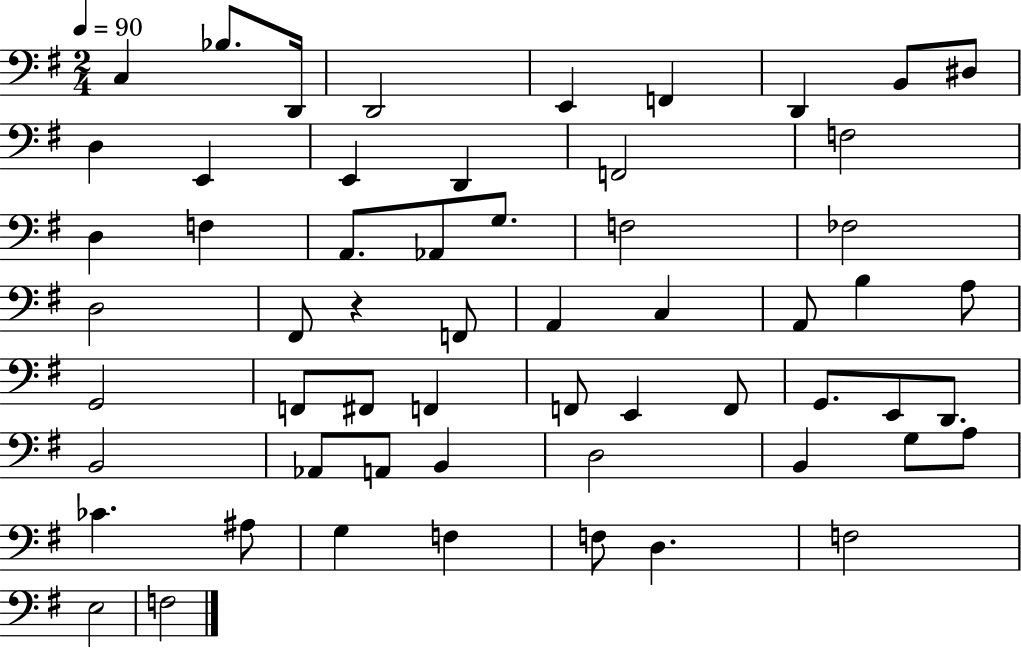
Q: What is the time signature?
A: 2/4